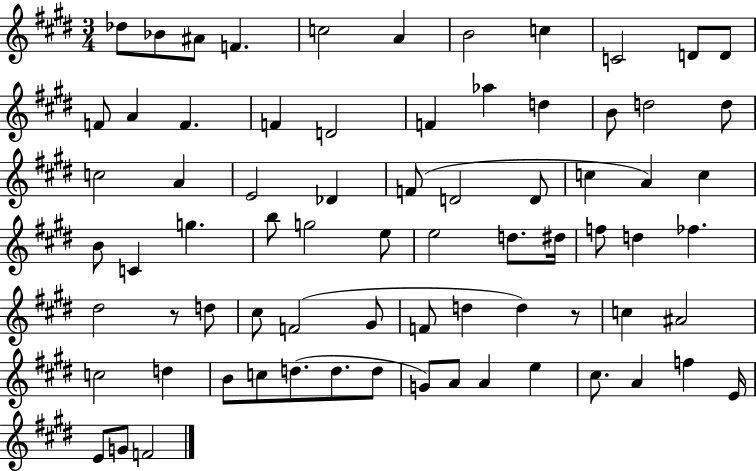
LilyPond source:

{
  \clef treble
  \numericTimeSignature
  \time 3/4
  \key e \major
  des''8 bes'8 ais'8 f'4. | c''2 a'4 | b'2 c''4 | c'2 d'8 d'8 | \break f'8 a'4 f'4. | f'4 d'2 | f'4 aes''4 d''4 | b'8 d''2 d''8 | \break c''2 a'4 | e'2 des'4 | f'8( d'2 d'8 | c''4 a'4) c''4 | \break b'8 c'4 g''4. | b''8 g''2 e''8 | e''2 d''8. dis''16 | f''8 d''4 fes''4. | \break dis''2 r8 d''8 | cis''8 f'2( gis'8 | f'8 d''4 d''4) r8 | c''4 ais'2 | \break c''2 d''4 | b'8 c''8 d''8.( d''8. d''8 | g'8) a'8 a'4 e''4 | cis''8. a'4 f''4 e'16 | \break e'8 g'8 f'2 | \bar "|."
}